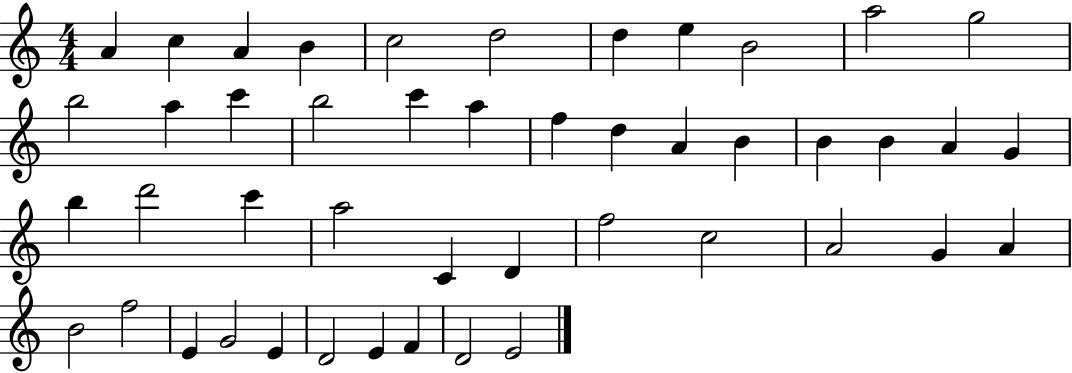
A4/q C5/q A4/q B4/q C5/h D5/h D5/q E5/q B4/h A5/h G5/h B5/h A5/q C6/q B5/h C6/q A5/q F5/q D5/q A4/q B4/q B4/q B4/q A4/q G4/q B5/q D6/h C6/q A5/h C4/q D4/q F5/h C5/h A4/h G4/q A4/q B4/h F5/h E4/q G4/h E4/q D4/h E4/q F4/q D4/h E4/h